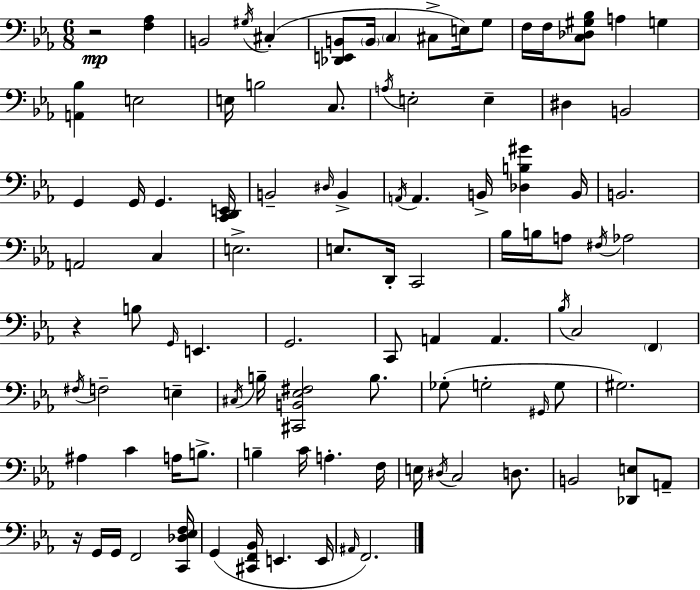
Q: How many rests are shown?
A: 3